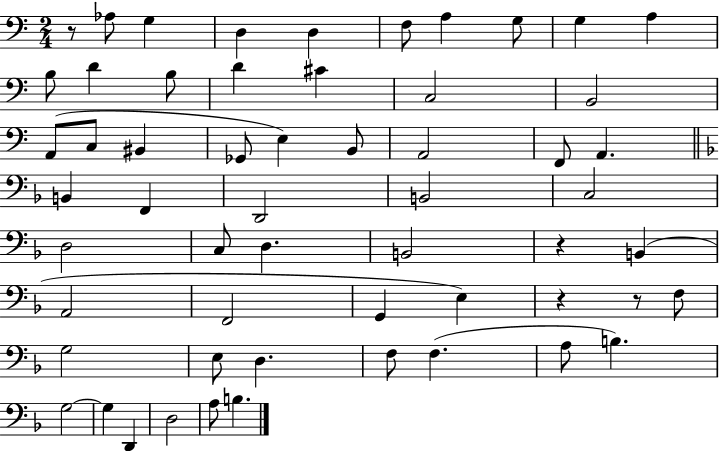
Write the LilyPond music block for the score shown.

{
  \clef bass
  \numericTimeSignature
  \time 2/4
  \key c \major
  r8 aes8 g4 | d4 d4 | f8 a4 g8 | g4 a4 | \break b8 d'4 b8 | d'4 cis'4 | c2 | b,2 | \break a,8( c8 bis,4 | ges,8 e4) b,8 | a,2 | f,8 a,4. | \break \bar "||" \break \key d \minor b,4 f,4 | d,2 | b,2 | c2 | \break d2 | c8 d4. | b,2 | r4 b,4( | \break a,2 | f,2 | g,4 e4) | r4 r8 f8 | \break g2 | e8 d4. | f8 f4.( | a8 b4.) | \break g2~ | g4 d,4 | d2 | a8 b4. | \break \bar "|."
}